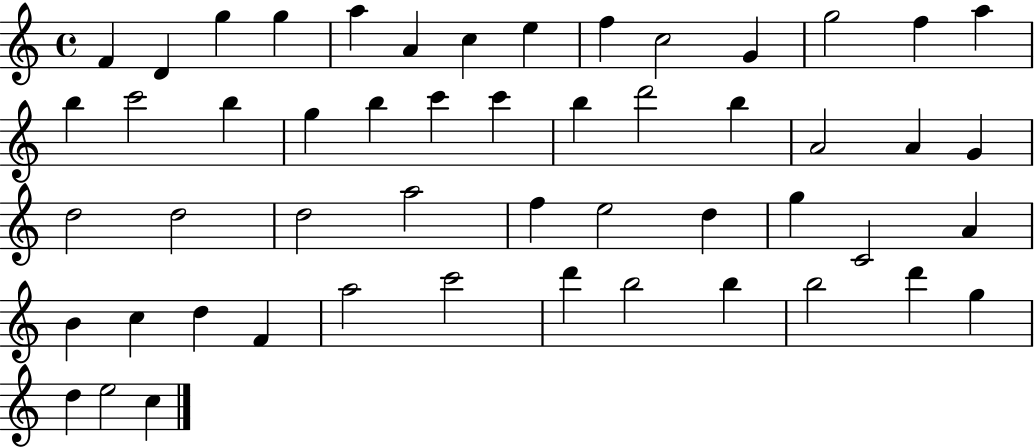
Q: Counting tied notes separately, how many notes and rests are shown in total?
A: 52